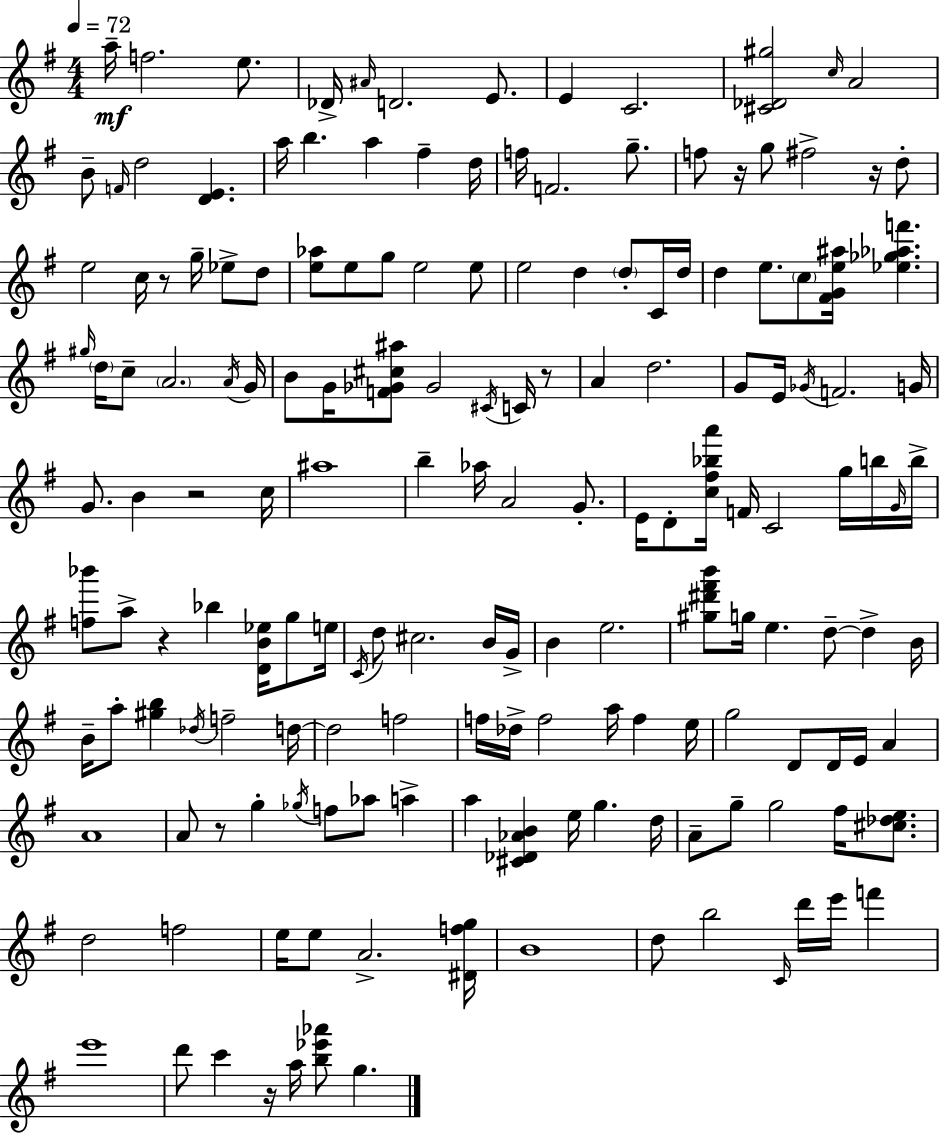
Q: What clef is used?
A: treble